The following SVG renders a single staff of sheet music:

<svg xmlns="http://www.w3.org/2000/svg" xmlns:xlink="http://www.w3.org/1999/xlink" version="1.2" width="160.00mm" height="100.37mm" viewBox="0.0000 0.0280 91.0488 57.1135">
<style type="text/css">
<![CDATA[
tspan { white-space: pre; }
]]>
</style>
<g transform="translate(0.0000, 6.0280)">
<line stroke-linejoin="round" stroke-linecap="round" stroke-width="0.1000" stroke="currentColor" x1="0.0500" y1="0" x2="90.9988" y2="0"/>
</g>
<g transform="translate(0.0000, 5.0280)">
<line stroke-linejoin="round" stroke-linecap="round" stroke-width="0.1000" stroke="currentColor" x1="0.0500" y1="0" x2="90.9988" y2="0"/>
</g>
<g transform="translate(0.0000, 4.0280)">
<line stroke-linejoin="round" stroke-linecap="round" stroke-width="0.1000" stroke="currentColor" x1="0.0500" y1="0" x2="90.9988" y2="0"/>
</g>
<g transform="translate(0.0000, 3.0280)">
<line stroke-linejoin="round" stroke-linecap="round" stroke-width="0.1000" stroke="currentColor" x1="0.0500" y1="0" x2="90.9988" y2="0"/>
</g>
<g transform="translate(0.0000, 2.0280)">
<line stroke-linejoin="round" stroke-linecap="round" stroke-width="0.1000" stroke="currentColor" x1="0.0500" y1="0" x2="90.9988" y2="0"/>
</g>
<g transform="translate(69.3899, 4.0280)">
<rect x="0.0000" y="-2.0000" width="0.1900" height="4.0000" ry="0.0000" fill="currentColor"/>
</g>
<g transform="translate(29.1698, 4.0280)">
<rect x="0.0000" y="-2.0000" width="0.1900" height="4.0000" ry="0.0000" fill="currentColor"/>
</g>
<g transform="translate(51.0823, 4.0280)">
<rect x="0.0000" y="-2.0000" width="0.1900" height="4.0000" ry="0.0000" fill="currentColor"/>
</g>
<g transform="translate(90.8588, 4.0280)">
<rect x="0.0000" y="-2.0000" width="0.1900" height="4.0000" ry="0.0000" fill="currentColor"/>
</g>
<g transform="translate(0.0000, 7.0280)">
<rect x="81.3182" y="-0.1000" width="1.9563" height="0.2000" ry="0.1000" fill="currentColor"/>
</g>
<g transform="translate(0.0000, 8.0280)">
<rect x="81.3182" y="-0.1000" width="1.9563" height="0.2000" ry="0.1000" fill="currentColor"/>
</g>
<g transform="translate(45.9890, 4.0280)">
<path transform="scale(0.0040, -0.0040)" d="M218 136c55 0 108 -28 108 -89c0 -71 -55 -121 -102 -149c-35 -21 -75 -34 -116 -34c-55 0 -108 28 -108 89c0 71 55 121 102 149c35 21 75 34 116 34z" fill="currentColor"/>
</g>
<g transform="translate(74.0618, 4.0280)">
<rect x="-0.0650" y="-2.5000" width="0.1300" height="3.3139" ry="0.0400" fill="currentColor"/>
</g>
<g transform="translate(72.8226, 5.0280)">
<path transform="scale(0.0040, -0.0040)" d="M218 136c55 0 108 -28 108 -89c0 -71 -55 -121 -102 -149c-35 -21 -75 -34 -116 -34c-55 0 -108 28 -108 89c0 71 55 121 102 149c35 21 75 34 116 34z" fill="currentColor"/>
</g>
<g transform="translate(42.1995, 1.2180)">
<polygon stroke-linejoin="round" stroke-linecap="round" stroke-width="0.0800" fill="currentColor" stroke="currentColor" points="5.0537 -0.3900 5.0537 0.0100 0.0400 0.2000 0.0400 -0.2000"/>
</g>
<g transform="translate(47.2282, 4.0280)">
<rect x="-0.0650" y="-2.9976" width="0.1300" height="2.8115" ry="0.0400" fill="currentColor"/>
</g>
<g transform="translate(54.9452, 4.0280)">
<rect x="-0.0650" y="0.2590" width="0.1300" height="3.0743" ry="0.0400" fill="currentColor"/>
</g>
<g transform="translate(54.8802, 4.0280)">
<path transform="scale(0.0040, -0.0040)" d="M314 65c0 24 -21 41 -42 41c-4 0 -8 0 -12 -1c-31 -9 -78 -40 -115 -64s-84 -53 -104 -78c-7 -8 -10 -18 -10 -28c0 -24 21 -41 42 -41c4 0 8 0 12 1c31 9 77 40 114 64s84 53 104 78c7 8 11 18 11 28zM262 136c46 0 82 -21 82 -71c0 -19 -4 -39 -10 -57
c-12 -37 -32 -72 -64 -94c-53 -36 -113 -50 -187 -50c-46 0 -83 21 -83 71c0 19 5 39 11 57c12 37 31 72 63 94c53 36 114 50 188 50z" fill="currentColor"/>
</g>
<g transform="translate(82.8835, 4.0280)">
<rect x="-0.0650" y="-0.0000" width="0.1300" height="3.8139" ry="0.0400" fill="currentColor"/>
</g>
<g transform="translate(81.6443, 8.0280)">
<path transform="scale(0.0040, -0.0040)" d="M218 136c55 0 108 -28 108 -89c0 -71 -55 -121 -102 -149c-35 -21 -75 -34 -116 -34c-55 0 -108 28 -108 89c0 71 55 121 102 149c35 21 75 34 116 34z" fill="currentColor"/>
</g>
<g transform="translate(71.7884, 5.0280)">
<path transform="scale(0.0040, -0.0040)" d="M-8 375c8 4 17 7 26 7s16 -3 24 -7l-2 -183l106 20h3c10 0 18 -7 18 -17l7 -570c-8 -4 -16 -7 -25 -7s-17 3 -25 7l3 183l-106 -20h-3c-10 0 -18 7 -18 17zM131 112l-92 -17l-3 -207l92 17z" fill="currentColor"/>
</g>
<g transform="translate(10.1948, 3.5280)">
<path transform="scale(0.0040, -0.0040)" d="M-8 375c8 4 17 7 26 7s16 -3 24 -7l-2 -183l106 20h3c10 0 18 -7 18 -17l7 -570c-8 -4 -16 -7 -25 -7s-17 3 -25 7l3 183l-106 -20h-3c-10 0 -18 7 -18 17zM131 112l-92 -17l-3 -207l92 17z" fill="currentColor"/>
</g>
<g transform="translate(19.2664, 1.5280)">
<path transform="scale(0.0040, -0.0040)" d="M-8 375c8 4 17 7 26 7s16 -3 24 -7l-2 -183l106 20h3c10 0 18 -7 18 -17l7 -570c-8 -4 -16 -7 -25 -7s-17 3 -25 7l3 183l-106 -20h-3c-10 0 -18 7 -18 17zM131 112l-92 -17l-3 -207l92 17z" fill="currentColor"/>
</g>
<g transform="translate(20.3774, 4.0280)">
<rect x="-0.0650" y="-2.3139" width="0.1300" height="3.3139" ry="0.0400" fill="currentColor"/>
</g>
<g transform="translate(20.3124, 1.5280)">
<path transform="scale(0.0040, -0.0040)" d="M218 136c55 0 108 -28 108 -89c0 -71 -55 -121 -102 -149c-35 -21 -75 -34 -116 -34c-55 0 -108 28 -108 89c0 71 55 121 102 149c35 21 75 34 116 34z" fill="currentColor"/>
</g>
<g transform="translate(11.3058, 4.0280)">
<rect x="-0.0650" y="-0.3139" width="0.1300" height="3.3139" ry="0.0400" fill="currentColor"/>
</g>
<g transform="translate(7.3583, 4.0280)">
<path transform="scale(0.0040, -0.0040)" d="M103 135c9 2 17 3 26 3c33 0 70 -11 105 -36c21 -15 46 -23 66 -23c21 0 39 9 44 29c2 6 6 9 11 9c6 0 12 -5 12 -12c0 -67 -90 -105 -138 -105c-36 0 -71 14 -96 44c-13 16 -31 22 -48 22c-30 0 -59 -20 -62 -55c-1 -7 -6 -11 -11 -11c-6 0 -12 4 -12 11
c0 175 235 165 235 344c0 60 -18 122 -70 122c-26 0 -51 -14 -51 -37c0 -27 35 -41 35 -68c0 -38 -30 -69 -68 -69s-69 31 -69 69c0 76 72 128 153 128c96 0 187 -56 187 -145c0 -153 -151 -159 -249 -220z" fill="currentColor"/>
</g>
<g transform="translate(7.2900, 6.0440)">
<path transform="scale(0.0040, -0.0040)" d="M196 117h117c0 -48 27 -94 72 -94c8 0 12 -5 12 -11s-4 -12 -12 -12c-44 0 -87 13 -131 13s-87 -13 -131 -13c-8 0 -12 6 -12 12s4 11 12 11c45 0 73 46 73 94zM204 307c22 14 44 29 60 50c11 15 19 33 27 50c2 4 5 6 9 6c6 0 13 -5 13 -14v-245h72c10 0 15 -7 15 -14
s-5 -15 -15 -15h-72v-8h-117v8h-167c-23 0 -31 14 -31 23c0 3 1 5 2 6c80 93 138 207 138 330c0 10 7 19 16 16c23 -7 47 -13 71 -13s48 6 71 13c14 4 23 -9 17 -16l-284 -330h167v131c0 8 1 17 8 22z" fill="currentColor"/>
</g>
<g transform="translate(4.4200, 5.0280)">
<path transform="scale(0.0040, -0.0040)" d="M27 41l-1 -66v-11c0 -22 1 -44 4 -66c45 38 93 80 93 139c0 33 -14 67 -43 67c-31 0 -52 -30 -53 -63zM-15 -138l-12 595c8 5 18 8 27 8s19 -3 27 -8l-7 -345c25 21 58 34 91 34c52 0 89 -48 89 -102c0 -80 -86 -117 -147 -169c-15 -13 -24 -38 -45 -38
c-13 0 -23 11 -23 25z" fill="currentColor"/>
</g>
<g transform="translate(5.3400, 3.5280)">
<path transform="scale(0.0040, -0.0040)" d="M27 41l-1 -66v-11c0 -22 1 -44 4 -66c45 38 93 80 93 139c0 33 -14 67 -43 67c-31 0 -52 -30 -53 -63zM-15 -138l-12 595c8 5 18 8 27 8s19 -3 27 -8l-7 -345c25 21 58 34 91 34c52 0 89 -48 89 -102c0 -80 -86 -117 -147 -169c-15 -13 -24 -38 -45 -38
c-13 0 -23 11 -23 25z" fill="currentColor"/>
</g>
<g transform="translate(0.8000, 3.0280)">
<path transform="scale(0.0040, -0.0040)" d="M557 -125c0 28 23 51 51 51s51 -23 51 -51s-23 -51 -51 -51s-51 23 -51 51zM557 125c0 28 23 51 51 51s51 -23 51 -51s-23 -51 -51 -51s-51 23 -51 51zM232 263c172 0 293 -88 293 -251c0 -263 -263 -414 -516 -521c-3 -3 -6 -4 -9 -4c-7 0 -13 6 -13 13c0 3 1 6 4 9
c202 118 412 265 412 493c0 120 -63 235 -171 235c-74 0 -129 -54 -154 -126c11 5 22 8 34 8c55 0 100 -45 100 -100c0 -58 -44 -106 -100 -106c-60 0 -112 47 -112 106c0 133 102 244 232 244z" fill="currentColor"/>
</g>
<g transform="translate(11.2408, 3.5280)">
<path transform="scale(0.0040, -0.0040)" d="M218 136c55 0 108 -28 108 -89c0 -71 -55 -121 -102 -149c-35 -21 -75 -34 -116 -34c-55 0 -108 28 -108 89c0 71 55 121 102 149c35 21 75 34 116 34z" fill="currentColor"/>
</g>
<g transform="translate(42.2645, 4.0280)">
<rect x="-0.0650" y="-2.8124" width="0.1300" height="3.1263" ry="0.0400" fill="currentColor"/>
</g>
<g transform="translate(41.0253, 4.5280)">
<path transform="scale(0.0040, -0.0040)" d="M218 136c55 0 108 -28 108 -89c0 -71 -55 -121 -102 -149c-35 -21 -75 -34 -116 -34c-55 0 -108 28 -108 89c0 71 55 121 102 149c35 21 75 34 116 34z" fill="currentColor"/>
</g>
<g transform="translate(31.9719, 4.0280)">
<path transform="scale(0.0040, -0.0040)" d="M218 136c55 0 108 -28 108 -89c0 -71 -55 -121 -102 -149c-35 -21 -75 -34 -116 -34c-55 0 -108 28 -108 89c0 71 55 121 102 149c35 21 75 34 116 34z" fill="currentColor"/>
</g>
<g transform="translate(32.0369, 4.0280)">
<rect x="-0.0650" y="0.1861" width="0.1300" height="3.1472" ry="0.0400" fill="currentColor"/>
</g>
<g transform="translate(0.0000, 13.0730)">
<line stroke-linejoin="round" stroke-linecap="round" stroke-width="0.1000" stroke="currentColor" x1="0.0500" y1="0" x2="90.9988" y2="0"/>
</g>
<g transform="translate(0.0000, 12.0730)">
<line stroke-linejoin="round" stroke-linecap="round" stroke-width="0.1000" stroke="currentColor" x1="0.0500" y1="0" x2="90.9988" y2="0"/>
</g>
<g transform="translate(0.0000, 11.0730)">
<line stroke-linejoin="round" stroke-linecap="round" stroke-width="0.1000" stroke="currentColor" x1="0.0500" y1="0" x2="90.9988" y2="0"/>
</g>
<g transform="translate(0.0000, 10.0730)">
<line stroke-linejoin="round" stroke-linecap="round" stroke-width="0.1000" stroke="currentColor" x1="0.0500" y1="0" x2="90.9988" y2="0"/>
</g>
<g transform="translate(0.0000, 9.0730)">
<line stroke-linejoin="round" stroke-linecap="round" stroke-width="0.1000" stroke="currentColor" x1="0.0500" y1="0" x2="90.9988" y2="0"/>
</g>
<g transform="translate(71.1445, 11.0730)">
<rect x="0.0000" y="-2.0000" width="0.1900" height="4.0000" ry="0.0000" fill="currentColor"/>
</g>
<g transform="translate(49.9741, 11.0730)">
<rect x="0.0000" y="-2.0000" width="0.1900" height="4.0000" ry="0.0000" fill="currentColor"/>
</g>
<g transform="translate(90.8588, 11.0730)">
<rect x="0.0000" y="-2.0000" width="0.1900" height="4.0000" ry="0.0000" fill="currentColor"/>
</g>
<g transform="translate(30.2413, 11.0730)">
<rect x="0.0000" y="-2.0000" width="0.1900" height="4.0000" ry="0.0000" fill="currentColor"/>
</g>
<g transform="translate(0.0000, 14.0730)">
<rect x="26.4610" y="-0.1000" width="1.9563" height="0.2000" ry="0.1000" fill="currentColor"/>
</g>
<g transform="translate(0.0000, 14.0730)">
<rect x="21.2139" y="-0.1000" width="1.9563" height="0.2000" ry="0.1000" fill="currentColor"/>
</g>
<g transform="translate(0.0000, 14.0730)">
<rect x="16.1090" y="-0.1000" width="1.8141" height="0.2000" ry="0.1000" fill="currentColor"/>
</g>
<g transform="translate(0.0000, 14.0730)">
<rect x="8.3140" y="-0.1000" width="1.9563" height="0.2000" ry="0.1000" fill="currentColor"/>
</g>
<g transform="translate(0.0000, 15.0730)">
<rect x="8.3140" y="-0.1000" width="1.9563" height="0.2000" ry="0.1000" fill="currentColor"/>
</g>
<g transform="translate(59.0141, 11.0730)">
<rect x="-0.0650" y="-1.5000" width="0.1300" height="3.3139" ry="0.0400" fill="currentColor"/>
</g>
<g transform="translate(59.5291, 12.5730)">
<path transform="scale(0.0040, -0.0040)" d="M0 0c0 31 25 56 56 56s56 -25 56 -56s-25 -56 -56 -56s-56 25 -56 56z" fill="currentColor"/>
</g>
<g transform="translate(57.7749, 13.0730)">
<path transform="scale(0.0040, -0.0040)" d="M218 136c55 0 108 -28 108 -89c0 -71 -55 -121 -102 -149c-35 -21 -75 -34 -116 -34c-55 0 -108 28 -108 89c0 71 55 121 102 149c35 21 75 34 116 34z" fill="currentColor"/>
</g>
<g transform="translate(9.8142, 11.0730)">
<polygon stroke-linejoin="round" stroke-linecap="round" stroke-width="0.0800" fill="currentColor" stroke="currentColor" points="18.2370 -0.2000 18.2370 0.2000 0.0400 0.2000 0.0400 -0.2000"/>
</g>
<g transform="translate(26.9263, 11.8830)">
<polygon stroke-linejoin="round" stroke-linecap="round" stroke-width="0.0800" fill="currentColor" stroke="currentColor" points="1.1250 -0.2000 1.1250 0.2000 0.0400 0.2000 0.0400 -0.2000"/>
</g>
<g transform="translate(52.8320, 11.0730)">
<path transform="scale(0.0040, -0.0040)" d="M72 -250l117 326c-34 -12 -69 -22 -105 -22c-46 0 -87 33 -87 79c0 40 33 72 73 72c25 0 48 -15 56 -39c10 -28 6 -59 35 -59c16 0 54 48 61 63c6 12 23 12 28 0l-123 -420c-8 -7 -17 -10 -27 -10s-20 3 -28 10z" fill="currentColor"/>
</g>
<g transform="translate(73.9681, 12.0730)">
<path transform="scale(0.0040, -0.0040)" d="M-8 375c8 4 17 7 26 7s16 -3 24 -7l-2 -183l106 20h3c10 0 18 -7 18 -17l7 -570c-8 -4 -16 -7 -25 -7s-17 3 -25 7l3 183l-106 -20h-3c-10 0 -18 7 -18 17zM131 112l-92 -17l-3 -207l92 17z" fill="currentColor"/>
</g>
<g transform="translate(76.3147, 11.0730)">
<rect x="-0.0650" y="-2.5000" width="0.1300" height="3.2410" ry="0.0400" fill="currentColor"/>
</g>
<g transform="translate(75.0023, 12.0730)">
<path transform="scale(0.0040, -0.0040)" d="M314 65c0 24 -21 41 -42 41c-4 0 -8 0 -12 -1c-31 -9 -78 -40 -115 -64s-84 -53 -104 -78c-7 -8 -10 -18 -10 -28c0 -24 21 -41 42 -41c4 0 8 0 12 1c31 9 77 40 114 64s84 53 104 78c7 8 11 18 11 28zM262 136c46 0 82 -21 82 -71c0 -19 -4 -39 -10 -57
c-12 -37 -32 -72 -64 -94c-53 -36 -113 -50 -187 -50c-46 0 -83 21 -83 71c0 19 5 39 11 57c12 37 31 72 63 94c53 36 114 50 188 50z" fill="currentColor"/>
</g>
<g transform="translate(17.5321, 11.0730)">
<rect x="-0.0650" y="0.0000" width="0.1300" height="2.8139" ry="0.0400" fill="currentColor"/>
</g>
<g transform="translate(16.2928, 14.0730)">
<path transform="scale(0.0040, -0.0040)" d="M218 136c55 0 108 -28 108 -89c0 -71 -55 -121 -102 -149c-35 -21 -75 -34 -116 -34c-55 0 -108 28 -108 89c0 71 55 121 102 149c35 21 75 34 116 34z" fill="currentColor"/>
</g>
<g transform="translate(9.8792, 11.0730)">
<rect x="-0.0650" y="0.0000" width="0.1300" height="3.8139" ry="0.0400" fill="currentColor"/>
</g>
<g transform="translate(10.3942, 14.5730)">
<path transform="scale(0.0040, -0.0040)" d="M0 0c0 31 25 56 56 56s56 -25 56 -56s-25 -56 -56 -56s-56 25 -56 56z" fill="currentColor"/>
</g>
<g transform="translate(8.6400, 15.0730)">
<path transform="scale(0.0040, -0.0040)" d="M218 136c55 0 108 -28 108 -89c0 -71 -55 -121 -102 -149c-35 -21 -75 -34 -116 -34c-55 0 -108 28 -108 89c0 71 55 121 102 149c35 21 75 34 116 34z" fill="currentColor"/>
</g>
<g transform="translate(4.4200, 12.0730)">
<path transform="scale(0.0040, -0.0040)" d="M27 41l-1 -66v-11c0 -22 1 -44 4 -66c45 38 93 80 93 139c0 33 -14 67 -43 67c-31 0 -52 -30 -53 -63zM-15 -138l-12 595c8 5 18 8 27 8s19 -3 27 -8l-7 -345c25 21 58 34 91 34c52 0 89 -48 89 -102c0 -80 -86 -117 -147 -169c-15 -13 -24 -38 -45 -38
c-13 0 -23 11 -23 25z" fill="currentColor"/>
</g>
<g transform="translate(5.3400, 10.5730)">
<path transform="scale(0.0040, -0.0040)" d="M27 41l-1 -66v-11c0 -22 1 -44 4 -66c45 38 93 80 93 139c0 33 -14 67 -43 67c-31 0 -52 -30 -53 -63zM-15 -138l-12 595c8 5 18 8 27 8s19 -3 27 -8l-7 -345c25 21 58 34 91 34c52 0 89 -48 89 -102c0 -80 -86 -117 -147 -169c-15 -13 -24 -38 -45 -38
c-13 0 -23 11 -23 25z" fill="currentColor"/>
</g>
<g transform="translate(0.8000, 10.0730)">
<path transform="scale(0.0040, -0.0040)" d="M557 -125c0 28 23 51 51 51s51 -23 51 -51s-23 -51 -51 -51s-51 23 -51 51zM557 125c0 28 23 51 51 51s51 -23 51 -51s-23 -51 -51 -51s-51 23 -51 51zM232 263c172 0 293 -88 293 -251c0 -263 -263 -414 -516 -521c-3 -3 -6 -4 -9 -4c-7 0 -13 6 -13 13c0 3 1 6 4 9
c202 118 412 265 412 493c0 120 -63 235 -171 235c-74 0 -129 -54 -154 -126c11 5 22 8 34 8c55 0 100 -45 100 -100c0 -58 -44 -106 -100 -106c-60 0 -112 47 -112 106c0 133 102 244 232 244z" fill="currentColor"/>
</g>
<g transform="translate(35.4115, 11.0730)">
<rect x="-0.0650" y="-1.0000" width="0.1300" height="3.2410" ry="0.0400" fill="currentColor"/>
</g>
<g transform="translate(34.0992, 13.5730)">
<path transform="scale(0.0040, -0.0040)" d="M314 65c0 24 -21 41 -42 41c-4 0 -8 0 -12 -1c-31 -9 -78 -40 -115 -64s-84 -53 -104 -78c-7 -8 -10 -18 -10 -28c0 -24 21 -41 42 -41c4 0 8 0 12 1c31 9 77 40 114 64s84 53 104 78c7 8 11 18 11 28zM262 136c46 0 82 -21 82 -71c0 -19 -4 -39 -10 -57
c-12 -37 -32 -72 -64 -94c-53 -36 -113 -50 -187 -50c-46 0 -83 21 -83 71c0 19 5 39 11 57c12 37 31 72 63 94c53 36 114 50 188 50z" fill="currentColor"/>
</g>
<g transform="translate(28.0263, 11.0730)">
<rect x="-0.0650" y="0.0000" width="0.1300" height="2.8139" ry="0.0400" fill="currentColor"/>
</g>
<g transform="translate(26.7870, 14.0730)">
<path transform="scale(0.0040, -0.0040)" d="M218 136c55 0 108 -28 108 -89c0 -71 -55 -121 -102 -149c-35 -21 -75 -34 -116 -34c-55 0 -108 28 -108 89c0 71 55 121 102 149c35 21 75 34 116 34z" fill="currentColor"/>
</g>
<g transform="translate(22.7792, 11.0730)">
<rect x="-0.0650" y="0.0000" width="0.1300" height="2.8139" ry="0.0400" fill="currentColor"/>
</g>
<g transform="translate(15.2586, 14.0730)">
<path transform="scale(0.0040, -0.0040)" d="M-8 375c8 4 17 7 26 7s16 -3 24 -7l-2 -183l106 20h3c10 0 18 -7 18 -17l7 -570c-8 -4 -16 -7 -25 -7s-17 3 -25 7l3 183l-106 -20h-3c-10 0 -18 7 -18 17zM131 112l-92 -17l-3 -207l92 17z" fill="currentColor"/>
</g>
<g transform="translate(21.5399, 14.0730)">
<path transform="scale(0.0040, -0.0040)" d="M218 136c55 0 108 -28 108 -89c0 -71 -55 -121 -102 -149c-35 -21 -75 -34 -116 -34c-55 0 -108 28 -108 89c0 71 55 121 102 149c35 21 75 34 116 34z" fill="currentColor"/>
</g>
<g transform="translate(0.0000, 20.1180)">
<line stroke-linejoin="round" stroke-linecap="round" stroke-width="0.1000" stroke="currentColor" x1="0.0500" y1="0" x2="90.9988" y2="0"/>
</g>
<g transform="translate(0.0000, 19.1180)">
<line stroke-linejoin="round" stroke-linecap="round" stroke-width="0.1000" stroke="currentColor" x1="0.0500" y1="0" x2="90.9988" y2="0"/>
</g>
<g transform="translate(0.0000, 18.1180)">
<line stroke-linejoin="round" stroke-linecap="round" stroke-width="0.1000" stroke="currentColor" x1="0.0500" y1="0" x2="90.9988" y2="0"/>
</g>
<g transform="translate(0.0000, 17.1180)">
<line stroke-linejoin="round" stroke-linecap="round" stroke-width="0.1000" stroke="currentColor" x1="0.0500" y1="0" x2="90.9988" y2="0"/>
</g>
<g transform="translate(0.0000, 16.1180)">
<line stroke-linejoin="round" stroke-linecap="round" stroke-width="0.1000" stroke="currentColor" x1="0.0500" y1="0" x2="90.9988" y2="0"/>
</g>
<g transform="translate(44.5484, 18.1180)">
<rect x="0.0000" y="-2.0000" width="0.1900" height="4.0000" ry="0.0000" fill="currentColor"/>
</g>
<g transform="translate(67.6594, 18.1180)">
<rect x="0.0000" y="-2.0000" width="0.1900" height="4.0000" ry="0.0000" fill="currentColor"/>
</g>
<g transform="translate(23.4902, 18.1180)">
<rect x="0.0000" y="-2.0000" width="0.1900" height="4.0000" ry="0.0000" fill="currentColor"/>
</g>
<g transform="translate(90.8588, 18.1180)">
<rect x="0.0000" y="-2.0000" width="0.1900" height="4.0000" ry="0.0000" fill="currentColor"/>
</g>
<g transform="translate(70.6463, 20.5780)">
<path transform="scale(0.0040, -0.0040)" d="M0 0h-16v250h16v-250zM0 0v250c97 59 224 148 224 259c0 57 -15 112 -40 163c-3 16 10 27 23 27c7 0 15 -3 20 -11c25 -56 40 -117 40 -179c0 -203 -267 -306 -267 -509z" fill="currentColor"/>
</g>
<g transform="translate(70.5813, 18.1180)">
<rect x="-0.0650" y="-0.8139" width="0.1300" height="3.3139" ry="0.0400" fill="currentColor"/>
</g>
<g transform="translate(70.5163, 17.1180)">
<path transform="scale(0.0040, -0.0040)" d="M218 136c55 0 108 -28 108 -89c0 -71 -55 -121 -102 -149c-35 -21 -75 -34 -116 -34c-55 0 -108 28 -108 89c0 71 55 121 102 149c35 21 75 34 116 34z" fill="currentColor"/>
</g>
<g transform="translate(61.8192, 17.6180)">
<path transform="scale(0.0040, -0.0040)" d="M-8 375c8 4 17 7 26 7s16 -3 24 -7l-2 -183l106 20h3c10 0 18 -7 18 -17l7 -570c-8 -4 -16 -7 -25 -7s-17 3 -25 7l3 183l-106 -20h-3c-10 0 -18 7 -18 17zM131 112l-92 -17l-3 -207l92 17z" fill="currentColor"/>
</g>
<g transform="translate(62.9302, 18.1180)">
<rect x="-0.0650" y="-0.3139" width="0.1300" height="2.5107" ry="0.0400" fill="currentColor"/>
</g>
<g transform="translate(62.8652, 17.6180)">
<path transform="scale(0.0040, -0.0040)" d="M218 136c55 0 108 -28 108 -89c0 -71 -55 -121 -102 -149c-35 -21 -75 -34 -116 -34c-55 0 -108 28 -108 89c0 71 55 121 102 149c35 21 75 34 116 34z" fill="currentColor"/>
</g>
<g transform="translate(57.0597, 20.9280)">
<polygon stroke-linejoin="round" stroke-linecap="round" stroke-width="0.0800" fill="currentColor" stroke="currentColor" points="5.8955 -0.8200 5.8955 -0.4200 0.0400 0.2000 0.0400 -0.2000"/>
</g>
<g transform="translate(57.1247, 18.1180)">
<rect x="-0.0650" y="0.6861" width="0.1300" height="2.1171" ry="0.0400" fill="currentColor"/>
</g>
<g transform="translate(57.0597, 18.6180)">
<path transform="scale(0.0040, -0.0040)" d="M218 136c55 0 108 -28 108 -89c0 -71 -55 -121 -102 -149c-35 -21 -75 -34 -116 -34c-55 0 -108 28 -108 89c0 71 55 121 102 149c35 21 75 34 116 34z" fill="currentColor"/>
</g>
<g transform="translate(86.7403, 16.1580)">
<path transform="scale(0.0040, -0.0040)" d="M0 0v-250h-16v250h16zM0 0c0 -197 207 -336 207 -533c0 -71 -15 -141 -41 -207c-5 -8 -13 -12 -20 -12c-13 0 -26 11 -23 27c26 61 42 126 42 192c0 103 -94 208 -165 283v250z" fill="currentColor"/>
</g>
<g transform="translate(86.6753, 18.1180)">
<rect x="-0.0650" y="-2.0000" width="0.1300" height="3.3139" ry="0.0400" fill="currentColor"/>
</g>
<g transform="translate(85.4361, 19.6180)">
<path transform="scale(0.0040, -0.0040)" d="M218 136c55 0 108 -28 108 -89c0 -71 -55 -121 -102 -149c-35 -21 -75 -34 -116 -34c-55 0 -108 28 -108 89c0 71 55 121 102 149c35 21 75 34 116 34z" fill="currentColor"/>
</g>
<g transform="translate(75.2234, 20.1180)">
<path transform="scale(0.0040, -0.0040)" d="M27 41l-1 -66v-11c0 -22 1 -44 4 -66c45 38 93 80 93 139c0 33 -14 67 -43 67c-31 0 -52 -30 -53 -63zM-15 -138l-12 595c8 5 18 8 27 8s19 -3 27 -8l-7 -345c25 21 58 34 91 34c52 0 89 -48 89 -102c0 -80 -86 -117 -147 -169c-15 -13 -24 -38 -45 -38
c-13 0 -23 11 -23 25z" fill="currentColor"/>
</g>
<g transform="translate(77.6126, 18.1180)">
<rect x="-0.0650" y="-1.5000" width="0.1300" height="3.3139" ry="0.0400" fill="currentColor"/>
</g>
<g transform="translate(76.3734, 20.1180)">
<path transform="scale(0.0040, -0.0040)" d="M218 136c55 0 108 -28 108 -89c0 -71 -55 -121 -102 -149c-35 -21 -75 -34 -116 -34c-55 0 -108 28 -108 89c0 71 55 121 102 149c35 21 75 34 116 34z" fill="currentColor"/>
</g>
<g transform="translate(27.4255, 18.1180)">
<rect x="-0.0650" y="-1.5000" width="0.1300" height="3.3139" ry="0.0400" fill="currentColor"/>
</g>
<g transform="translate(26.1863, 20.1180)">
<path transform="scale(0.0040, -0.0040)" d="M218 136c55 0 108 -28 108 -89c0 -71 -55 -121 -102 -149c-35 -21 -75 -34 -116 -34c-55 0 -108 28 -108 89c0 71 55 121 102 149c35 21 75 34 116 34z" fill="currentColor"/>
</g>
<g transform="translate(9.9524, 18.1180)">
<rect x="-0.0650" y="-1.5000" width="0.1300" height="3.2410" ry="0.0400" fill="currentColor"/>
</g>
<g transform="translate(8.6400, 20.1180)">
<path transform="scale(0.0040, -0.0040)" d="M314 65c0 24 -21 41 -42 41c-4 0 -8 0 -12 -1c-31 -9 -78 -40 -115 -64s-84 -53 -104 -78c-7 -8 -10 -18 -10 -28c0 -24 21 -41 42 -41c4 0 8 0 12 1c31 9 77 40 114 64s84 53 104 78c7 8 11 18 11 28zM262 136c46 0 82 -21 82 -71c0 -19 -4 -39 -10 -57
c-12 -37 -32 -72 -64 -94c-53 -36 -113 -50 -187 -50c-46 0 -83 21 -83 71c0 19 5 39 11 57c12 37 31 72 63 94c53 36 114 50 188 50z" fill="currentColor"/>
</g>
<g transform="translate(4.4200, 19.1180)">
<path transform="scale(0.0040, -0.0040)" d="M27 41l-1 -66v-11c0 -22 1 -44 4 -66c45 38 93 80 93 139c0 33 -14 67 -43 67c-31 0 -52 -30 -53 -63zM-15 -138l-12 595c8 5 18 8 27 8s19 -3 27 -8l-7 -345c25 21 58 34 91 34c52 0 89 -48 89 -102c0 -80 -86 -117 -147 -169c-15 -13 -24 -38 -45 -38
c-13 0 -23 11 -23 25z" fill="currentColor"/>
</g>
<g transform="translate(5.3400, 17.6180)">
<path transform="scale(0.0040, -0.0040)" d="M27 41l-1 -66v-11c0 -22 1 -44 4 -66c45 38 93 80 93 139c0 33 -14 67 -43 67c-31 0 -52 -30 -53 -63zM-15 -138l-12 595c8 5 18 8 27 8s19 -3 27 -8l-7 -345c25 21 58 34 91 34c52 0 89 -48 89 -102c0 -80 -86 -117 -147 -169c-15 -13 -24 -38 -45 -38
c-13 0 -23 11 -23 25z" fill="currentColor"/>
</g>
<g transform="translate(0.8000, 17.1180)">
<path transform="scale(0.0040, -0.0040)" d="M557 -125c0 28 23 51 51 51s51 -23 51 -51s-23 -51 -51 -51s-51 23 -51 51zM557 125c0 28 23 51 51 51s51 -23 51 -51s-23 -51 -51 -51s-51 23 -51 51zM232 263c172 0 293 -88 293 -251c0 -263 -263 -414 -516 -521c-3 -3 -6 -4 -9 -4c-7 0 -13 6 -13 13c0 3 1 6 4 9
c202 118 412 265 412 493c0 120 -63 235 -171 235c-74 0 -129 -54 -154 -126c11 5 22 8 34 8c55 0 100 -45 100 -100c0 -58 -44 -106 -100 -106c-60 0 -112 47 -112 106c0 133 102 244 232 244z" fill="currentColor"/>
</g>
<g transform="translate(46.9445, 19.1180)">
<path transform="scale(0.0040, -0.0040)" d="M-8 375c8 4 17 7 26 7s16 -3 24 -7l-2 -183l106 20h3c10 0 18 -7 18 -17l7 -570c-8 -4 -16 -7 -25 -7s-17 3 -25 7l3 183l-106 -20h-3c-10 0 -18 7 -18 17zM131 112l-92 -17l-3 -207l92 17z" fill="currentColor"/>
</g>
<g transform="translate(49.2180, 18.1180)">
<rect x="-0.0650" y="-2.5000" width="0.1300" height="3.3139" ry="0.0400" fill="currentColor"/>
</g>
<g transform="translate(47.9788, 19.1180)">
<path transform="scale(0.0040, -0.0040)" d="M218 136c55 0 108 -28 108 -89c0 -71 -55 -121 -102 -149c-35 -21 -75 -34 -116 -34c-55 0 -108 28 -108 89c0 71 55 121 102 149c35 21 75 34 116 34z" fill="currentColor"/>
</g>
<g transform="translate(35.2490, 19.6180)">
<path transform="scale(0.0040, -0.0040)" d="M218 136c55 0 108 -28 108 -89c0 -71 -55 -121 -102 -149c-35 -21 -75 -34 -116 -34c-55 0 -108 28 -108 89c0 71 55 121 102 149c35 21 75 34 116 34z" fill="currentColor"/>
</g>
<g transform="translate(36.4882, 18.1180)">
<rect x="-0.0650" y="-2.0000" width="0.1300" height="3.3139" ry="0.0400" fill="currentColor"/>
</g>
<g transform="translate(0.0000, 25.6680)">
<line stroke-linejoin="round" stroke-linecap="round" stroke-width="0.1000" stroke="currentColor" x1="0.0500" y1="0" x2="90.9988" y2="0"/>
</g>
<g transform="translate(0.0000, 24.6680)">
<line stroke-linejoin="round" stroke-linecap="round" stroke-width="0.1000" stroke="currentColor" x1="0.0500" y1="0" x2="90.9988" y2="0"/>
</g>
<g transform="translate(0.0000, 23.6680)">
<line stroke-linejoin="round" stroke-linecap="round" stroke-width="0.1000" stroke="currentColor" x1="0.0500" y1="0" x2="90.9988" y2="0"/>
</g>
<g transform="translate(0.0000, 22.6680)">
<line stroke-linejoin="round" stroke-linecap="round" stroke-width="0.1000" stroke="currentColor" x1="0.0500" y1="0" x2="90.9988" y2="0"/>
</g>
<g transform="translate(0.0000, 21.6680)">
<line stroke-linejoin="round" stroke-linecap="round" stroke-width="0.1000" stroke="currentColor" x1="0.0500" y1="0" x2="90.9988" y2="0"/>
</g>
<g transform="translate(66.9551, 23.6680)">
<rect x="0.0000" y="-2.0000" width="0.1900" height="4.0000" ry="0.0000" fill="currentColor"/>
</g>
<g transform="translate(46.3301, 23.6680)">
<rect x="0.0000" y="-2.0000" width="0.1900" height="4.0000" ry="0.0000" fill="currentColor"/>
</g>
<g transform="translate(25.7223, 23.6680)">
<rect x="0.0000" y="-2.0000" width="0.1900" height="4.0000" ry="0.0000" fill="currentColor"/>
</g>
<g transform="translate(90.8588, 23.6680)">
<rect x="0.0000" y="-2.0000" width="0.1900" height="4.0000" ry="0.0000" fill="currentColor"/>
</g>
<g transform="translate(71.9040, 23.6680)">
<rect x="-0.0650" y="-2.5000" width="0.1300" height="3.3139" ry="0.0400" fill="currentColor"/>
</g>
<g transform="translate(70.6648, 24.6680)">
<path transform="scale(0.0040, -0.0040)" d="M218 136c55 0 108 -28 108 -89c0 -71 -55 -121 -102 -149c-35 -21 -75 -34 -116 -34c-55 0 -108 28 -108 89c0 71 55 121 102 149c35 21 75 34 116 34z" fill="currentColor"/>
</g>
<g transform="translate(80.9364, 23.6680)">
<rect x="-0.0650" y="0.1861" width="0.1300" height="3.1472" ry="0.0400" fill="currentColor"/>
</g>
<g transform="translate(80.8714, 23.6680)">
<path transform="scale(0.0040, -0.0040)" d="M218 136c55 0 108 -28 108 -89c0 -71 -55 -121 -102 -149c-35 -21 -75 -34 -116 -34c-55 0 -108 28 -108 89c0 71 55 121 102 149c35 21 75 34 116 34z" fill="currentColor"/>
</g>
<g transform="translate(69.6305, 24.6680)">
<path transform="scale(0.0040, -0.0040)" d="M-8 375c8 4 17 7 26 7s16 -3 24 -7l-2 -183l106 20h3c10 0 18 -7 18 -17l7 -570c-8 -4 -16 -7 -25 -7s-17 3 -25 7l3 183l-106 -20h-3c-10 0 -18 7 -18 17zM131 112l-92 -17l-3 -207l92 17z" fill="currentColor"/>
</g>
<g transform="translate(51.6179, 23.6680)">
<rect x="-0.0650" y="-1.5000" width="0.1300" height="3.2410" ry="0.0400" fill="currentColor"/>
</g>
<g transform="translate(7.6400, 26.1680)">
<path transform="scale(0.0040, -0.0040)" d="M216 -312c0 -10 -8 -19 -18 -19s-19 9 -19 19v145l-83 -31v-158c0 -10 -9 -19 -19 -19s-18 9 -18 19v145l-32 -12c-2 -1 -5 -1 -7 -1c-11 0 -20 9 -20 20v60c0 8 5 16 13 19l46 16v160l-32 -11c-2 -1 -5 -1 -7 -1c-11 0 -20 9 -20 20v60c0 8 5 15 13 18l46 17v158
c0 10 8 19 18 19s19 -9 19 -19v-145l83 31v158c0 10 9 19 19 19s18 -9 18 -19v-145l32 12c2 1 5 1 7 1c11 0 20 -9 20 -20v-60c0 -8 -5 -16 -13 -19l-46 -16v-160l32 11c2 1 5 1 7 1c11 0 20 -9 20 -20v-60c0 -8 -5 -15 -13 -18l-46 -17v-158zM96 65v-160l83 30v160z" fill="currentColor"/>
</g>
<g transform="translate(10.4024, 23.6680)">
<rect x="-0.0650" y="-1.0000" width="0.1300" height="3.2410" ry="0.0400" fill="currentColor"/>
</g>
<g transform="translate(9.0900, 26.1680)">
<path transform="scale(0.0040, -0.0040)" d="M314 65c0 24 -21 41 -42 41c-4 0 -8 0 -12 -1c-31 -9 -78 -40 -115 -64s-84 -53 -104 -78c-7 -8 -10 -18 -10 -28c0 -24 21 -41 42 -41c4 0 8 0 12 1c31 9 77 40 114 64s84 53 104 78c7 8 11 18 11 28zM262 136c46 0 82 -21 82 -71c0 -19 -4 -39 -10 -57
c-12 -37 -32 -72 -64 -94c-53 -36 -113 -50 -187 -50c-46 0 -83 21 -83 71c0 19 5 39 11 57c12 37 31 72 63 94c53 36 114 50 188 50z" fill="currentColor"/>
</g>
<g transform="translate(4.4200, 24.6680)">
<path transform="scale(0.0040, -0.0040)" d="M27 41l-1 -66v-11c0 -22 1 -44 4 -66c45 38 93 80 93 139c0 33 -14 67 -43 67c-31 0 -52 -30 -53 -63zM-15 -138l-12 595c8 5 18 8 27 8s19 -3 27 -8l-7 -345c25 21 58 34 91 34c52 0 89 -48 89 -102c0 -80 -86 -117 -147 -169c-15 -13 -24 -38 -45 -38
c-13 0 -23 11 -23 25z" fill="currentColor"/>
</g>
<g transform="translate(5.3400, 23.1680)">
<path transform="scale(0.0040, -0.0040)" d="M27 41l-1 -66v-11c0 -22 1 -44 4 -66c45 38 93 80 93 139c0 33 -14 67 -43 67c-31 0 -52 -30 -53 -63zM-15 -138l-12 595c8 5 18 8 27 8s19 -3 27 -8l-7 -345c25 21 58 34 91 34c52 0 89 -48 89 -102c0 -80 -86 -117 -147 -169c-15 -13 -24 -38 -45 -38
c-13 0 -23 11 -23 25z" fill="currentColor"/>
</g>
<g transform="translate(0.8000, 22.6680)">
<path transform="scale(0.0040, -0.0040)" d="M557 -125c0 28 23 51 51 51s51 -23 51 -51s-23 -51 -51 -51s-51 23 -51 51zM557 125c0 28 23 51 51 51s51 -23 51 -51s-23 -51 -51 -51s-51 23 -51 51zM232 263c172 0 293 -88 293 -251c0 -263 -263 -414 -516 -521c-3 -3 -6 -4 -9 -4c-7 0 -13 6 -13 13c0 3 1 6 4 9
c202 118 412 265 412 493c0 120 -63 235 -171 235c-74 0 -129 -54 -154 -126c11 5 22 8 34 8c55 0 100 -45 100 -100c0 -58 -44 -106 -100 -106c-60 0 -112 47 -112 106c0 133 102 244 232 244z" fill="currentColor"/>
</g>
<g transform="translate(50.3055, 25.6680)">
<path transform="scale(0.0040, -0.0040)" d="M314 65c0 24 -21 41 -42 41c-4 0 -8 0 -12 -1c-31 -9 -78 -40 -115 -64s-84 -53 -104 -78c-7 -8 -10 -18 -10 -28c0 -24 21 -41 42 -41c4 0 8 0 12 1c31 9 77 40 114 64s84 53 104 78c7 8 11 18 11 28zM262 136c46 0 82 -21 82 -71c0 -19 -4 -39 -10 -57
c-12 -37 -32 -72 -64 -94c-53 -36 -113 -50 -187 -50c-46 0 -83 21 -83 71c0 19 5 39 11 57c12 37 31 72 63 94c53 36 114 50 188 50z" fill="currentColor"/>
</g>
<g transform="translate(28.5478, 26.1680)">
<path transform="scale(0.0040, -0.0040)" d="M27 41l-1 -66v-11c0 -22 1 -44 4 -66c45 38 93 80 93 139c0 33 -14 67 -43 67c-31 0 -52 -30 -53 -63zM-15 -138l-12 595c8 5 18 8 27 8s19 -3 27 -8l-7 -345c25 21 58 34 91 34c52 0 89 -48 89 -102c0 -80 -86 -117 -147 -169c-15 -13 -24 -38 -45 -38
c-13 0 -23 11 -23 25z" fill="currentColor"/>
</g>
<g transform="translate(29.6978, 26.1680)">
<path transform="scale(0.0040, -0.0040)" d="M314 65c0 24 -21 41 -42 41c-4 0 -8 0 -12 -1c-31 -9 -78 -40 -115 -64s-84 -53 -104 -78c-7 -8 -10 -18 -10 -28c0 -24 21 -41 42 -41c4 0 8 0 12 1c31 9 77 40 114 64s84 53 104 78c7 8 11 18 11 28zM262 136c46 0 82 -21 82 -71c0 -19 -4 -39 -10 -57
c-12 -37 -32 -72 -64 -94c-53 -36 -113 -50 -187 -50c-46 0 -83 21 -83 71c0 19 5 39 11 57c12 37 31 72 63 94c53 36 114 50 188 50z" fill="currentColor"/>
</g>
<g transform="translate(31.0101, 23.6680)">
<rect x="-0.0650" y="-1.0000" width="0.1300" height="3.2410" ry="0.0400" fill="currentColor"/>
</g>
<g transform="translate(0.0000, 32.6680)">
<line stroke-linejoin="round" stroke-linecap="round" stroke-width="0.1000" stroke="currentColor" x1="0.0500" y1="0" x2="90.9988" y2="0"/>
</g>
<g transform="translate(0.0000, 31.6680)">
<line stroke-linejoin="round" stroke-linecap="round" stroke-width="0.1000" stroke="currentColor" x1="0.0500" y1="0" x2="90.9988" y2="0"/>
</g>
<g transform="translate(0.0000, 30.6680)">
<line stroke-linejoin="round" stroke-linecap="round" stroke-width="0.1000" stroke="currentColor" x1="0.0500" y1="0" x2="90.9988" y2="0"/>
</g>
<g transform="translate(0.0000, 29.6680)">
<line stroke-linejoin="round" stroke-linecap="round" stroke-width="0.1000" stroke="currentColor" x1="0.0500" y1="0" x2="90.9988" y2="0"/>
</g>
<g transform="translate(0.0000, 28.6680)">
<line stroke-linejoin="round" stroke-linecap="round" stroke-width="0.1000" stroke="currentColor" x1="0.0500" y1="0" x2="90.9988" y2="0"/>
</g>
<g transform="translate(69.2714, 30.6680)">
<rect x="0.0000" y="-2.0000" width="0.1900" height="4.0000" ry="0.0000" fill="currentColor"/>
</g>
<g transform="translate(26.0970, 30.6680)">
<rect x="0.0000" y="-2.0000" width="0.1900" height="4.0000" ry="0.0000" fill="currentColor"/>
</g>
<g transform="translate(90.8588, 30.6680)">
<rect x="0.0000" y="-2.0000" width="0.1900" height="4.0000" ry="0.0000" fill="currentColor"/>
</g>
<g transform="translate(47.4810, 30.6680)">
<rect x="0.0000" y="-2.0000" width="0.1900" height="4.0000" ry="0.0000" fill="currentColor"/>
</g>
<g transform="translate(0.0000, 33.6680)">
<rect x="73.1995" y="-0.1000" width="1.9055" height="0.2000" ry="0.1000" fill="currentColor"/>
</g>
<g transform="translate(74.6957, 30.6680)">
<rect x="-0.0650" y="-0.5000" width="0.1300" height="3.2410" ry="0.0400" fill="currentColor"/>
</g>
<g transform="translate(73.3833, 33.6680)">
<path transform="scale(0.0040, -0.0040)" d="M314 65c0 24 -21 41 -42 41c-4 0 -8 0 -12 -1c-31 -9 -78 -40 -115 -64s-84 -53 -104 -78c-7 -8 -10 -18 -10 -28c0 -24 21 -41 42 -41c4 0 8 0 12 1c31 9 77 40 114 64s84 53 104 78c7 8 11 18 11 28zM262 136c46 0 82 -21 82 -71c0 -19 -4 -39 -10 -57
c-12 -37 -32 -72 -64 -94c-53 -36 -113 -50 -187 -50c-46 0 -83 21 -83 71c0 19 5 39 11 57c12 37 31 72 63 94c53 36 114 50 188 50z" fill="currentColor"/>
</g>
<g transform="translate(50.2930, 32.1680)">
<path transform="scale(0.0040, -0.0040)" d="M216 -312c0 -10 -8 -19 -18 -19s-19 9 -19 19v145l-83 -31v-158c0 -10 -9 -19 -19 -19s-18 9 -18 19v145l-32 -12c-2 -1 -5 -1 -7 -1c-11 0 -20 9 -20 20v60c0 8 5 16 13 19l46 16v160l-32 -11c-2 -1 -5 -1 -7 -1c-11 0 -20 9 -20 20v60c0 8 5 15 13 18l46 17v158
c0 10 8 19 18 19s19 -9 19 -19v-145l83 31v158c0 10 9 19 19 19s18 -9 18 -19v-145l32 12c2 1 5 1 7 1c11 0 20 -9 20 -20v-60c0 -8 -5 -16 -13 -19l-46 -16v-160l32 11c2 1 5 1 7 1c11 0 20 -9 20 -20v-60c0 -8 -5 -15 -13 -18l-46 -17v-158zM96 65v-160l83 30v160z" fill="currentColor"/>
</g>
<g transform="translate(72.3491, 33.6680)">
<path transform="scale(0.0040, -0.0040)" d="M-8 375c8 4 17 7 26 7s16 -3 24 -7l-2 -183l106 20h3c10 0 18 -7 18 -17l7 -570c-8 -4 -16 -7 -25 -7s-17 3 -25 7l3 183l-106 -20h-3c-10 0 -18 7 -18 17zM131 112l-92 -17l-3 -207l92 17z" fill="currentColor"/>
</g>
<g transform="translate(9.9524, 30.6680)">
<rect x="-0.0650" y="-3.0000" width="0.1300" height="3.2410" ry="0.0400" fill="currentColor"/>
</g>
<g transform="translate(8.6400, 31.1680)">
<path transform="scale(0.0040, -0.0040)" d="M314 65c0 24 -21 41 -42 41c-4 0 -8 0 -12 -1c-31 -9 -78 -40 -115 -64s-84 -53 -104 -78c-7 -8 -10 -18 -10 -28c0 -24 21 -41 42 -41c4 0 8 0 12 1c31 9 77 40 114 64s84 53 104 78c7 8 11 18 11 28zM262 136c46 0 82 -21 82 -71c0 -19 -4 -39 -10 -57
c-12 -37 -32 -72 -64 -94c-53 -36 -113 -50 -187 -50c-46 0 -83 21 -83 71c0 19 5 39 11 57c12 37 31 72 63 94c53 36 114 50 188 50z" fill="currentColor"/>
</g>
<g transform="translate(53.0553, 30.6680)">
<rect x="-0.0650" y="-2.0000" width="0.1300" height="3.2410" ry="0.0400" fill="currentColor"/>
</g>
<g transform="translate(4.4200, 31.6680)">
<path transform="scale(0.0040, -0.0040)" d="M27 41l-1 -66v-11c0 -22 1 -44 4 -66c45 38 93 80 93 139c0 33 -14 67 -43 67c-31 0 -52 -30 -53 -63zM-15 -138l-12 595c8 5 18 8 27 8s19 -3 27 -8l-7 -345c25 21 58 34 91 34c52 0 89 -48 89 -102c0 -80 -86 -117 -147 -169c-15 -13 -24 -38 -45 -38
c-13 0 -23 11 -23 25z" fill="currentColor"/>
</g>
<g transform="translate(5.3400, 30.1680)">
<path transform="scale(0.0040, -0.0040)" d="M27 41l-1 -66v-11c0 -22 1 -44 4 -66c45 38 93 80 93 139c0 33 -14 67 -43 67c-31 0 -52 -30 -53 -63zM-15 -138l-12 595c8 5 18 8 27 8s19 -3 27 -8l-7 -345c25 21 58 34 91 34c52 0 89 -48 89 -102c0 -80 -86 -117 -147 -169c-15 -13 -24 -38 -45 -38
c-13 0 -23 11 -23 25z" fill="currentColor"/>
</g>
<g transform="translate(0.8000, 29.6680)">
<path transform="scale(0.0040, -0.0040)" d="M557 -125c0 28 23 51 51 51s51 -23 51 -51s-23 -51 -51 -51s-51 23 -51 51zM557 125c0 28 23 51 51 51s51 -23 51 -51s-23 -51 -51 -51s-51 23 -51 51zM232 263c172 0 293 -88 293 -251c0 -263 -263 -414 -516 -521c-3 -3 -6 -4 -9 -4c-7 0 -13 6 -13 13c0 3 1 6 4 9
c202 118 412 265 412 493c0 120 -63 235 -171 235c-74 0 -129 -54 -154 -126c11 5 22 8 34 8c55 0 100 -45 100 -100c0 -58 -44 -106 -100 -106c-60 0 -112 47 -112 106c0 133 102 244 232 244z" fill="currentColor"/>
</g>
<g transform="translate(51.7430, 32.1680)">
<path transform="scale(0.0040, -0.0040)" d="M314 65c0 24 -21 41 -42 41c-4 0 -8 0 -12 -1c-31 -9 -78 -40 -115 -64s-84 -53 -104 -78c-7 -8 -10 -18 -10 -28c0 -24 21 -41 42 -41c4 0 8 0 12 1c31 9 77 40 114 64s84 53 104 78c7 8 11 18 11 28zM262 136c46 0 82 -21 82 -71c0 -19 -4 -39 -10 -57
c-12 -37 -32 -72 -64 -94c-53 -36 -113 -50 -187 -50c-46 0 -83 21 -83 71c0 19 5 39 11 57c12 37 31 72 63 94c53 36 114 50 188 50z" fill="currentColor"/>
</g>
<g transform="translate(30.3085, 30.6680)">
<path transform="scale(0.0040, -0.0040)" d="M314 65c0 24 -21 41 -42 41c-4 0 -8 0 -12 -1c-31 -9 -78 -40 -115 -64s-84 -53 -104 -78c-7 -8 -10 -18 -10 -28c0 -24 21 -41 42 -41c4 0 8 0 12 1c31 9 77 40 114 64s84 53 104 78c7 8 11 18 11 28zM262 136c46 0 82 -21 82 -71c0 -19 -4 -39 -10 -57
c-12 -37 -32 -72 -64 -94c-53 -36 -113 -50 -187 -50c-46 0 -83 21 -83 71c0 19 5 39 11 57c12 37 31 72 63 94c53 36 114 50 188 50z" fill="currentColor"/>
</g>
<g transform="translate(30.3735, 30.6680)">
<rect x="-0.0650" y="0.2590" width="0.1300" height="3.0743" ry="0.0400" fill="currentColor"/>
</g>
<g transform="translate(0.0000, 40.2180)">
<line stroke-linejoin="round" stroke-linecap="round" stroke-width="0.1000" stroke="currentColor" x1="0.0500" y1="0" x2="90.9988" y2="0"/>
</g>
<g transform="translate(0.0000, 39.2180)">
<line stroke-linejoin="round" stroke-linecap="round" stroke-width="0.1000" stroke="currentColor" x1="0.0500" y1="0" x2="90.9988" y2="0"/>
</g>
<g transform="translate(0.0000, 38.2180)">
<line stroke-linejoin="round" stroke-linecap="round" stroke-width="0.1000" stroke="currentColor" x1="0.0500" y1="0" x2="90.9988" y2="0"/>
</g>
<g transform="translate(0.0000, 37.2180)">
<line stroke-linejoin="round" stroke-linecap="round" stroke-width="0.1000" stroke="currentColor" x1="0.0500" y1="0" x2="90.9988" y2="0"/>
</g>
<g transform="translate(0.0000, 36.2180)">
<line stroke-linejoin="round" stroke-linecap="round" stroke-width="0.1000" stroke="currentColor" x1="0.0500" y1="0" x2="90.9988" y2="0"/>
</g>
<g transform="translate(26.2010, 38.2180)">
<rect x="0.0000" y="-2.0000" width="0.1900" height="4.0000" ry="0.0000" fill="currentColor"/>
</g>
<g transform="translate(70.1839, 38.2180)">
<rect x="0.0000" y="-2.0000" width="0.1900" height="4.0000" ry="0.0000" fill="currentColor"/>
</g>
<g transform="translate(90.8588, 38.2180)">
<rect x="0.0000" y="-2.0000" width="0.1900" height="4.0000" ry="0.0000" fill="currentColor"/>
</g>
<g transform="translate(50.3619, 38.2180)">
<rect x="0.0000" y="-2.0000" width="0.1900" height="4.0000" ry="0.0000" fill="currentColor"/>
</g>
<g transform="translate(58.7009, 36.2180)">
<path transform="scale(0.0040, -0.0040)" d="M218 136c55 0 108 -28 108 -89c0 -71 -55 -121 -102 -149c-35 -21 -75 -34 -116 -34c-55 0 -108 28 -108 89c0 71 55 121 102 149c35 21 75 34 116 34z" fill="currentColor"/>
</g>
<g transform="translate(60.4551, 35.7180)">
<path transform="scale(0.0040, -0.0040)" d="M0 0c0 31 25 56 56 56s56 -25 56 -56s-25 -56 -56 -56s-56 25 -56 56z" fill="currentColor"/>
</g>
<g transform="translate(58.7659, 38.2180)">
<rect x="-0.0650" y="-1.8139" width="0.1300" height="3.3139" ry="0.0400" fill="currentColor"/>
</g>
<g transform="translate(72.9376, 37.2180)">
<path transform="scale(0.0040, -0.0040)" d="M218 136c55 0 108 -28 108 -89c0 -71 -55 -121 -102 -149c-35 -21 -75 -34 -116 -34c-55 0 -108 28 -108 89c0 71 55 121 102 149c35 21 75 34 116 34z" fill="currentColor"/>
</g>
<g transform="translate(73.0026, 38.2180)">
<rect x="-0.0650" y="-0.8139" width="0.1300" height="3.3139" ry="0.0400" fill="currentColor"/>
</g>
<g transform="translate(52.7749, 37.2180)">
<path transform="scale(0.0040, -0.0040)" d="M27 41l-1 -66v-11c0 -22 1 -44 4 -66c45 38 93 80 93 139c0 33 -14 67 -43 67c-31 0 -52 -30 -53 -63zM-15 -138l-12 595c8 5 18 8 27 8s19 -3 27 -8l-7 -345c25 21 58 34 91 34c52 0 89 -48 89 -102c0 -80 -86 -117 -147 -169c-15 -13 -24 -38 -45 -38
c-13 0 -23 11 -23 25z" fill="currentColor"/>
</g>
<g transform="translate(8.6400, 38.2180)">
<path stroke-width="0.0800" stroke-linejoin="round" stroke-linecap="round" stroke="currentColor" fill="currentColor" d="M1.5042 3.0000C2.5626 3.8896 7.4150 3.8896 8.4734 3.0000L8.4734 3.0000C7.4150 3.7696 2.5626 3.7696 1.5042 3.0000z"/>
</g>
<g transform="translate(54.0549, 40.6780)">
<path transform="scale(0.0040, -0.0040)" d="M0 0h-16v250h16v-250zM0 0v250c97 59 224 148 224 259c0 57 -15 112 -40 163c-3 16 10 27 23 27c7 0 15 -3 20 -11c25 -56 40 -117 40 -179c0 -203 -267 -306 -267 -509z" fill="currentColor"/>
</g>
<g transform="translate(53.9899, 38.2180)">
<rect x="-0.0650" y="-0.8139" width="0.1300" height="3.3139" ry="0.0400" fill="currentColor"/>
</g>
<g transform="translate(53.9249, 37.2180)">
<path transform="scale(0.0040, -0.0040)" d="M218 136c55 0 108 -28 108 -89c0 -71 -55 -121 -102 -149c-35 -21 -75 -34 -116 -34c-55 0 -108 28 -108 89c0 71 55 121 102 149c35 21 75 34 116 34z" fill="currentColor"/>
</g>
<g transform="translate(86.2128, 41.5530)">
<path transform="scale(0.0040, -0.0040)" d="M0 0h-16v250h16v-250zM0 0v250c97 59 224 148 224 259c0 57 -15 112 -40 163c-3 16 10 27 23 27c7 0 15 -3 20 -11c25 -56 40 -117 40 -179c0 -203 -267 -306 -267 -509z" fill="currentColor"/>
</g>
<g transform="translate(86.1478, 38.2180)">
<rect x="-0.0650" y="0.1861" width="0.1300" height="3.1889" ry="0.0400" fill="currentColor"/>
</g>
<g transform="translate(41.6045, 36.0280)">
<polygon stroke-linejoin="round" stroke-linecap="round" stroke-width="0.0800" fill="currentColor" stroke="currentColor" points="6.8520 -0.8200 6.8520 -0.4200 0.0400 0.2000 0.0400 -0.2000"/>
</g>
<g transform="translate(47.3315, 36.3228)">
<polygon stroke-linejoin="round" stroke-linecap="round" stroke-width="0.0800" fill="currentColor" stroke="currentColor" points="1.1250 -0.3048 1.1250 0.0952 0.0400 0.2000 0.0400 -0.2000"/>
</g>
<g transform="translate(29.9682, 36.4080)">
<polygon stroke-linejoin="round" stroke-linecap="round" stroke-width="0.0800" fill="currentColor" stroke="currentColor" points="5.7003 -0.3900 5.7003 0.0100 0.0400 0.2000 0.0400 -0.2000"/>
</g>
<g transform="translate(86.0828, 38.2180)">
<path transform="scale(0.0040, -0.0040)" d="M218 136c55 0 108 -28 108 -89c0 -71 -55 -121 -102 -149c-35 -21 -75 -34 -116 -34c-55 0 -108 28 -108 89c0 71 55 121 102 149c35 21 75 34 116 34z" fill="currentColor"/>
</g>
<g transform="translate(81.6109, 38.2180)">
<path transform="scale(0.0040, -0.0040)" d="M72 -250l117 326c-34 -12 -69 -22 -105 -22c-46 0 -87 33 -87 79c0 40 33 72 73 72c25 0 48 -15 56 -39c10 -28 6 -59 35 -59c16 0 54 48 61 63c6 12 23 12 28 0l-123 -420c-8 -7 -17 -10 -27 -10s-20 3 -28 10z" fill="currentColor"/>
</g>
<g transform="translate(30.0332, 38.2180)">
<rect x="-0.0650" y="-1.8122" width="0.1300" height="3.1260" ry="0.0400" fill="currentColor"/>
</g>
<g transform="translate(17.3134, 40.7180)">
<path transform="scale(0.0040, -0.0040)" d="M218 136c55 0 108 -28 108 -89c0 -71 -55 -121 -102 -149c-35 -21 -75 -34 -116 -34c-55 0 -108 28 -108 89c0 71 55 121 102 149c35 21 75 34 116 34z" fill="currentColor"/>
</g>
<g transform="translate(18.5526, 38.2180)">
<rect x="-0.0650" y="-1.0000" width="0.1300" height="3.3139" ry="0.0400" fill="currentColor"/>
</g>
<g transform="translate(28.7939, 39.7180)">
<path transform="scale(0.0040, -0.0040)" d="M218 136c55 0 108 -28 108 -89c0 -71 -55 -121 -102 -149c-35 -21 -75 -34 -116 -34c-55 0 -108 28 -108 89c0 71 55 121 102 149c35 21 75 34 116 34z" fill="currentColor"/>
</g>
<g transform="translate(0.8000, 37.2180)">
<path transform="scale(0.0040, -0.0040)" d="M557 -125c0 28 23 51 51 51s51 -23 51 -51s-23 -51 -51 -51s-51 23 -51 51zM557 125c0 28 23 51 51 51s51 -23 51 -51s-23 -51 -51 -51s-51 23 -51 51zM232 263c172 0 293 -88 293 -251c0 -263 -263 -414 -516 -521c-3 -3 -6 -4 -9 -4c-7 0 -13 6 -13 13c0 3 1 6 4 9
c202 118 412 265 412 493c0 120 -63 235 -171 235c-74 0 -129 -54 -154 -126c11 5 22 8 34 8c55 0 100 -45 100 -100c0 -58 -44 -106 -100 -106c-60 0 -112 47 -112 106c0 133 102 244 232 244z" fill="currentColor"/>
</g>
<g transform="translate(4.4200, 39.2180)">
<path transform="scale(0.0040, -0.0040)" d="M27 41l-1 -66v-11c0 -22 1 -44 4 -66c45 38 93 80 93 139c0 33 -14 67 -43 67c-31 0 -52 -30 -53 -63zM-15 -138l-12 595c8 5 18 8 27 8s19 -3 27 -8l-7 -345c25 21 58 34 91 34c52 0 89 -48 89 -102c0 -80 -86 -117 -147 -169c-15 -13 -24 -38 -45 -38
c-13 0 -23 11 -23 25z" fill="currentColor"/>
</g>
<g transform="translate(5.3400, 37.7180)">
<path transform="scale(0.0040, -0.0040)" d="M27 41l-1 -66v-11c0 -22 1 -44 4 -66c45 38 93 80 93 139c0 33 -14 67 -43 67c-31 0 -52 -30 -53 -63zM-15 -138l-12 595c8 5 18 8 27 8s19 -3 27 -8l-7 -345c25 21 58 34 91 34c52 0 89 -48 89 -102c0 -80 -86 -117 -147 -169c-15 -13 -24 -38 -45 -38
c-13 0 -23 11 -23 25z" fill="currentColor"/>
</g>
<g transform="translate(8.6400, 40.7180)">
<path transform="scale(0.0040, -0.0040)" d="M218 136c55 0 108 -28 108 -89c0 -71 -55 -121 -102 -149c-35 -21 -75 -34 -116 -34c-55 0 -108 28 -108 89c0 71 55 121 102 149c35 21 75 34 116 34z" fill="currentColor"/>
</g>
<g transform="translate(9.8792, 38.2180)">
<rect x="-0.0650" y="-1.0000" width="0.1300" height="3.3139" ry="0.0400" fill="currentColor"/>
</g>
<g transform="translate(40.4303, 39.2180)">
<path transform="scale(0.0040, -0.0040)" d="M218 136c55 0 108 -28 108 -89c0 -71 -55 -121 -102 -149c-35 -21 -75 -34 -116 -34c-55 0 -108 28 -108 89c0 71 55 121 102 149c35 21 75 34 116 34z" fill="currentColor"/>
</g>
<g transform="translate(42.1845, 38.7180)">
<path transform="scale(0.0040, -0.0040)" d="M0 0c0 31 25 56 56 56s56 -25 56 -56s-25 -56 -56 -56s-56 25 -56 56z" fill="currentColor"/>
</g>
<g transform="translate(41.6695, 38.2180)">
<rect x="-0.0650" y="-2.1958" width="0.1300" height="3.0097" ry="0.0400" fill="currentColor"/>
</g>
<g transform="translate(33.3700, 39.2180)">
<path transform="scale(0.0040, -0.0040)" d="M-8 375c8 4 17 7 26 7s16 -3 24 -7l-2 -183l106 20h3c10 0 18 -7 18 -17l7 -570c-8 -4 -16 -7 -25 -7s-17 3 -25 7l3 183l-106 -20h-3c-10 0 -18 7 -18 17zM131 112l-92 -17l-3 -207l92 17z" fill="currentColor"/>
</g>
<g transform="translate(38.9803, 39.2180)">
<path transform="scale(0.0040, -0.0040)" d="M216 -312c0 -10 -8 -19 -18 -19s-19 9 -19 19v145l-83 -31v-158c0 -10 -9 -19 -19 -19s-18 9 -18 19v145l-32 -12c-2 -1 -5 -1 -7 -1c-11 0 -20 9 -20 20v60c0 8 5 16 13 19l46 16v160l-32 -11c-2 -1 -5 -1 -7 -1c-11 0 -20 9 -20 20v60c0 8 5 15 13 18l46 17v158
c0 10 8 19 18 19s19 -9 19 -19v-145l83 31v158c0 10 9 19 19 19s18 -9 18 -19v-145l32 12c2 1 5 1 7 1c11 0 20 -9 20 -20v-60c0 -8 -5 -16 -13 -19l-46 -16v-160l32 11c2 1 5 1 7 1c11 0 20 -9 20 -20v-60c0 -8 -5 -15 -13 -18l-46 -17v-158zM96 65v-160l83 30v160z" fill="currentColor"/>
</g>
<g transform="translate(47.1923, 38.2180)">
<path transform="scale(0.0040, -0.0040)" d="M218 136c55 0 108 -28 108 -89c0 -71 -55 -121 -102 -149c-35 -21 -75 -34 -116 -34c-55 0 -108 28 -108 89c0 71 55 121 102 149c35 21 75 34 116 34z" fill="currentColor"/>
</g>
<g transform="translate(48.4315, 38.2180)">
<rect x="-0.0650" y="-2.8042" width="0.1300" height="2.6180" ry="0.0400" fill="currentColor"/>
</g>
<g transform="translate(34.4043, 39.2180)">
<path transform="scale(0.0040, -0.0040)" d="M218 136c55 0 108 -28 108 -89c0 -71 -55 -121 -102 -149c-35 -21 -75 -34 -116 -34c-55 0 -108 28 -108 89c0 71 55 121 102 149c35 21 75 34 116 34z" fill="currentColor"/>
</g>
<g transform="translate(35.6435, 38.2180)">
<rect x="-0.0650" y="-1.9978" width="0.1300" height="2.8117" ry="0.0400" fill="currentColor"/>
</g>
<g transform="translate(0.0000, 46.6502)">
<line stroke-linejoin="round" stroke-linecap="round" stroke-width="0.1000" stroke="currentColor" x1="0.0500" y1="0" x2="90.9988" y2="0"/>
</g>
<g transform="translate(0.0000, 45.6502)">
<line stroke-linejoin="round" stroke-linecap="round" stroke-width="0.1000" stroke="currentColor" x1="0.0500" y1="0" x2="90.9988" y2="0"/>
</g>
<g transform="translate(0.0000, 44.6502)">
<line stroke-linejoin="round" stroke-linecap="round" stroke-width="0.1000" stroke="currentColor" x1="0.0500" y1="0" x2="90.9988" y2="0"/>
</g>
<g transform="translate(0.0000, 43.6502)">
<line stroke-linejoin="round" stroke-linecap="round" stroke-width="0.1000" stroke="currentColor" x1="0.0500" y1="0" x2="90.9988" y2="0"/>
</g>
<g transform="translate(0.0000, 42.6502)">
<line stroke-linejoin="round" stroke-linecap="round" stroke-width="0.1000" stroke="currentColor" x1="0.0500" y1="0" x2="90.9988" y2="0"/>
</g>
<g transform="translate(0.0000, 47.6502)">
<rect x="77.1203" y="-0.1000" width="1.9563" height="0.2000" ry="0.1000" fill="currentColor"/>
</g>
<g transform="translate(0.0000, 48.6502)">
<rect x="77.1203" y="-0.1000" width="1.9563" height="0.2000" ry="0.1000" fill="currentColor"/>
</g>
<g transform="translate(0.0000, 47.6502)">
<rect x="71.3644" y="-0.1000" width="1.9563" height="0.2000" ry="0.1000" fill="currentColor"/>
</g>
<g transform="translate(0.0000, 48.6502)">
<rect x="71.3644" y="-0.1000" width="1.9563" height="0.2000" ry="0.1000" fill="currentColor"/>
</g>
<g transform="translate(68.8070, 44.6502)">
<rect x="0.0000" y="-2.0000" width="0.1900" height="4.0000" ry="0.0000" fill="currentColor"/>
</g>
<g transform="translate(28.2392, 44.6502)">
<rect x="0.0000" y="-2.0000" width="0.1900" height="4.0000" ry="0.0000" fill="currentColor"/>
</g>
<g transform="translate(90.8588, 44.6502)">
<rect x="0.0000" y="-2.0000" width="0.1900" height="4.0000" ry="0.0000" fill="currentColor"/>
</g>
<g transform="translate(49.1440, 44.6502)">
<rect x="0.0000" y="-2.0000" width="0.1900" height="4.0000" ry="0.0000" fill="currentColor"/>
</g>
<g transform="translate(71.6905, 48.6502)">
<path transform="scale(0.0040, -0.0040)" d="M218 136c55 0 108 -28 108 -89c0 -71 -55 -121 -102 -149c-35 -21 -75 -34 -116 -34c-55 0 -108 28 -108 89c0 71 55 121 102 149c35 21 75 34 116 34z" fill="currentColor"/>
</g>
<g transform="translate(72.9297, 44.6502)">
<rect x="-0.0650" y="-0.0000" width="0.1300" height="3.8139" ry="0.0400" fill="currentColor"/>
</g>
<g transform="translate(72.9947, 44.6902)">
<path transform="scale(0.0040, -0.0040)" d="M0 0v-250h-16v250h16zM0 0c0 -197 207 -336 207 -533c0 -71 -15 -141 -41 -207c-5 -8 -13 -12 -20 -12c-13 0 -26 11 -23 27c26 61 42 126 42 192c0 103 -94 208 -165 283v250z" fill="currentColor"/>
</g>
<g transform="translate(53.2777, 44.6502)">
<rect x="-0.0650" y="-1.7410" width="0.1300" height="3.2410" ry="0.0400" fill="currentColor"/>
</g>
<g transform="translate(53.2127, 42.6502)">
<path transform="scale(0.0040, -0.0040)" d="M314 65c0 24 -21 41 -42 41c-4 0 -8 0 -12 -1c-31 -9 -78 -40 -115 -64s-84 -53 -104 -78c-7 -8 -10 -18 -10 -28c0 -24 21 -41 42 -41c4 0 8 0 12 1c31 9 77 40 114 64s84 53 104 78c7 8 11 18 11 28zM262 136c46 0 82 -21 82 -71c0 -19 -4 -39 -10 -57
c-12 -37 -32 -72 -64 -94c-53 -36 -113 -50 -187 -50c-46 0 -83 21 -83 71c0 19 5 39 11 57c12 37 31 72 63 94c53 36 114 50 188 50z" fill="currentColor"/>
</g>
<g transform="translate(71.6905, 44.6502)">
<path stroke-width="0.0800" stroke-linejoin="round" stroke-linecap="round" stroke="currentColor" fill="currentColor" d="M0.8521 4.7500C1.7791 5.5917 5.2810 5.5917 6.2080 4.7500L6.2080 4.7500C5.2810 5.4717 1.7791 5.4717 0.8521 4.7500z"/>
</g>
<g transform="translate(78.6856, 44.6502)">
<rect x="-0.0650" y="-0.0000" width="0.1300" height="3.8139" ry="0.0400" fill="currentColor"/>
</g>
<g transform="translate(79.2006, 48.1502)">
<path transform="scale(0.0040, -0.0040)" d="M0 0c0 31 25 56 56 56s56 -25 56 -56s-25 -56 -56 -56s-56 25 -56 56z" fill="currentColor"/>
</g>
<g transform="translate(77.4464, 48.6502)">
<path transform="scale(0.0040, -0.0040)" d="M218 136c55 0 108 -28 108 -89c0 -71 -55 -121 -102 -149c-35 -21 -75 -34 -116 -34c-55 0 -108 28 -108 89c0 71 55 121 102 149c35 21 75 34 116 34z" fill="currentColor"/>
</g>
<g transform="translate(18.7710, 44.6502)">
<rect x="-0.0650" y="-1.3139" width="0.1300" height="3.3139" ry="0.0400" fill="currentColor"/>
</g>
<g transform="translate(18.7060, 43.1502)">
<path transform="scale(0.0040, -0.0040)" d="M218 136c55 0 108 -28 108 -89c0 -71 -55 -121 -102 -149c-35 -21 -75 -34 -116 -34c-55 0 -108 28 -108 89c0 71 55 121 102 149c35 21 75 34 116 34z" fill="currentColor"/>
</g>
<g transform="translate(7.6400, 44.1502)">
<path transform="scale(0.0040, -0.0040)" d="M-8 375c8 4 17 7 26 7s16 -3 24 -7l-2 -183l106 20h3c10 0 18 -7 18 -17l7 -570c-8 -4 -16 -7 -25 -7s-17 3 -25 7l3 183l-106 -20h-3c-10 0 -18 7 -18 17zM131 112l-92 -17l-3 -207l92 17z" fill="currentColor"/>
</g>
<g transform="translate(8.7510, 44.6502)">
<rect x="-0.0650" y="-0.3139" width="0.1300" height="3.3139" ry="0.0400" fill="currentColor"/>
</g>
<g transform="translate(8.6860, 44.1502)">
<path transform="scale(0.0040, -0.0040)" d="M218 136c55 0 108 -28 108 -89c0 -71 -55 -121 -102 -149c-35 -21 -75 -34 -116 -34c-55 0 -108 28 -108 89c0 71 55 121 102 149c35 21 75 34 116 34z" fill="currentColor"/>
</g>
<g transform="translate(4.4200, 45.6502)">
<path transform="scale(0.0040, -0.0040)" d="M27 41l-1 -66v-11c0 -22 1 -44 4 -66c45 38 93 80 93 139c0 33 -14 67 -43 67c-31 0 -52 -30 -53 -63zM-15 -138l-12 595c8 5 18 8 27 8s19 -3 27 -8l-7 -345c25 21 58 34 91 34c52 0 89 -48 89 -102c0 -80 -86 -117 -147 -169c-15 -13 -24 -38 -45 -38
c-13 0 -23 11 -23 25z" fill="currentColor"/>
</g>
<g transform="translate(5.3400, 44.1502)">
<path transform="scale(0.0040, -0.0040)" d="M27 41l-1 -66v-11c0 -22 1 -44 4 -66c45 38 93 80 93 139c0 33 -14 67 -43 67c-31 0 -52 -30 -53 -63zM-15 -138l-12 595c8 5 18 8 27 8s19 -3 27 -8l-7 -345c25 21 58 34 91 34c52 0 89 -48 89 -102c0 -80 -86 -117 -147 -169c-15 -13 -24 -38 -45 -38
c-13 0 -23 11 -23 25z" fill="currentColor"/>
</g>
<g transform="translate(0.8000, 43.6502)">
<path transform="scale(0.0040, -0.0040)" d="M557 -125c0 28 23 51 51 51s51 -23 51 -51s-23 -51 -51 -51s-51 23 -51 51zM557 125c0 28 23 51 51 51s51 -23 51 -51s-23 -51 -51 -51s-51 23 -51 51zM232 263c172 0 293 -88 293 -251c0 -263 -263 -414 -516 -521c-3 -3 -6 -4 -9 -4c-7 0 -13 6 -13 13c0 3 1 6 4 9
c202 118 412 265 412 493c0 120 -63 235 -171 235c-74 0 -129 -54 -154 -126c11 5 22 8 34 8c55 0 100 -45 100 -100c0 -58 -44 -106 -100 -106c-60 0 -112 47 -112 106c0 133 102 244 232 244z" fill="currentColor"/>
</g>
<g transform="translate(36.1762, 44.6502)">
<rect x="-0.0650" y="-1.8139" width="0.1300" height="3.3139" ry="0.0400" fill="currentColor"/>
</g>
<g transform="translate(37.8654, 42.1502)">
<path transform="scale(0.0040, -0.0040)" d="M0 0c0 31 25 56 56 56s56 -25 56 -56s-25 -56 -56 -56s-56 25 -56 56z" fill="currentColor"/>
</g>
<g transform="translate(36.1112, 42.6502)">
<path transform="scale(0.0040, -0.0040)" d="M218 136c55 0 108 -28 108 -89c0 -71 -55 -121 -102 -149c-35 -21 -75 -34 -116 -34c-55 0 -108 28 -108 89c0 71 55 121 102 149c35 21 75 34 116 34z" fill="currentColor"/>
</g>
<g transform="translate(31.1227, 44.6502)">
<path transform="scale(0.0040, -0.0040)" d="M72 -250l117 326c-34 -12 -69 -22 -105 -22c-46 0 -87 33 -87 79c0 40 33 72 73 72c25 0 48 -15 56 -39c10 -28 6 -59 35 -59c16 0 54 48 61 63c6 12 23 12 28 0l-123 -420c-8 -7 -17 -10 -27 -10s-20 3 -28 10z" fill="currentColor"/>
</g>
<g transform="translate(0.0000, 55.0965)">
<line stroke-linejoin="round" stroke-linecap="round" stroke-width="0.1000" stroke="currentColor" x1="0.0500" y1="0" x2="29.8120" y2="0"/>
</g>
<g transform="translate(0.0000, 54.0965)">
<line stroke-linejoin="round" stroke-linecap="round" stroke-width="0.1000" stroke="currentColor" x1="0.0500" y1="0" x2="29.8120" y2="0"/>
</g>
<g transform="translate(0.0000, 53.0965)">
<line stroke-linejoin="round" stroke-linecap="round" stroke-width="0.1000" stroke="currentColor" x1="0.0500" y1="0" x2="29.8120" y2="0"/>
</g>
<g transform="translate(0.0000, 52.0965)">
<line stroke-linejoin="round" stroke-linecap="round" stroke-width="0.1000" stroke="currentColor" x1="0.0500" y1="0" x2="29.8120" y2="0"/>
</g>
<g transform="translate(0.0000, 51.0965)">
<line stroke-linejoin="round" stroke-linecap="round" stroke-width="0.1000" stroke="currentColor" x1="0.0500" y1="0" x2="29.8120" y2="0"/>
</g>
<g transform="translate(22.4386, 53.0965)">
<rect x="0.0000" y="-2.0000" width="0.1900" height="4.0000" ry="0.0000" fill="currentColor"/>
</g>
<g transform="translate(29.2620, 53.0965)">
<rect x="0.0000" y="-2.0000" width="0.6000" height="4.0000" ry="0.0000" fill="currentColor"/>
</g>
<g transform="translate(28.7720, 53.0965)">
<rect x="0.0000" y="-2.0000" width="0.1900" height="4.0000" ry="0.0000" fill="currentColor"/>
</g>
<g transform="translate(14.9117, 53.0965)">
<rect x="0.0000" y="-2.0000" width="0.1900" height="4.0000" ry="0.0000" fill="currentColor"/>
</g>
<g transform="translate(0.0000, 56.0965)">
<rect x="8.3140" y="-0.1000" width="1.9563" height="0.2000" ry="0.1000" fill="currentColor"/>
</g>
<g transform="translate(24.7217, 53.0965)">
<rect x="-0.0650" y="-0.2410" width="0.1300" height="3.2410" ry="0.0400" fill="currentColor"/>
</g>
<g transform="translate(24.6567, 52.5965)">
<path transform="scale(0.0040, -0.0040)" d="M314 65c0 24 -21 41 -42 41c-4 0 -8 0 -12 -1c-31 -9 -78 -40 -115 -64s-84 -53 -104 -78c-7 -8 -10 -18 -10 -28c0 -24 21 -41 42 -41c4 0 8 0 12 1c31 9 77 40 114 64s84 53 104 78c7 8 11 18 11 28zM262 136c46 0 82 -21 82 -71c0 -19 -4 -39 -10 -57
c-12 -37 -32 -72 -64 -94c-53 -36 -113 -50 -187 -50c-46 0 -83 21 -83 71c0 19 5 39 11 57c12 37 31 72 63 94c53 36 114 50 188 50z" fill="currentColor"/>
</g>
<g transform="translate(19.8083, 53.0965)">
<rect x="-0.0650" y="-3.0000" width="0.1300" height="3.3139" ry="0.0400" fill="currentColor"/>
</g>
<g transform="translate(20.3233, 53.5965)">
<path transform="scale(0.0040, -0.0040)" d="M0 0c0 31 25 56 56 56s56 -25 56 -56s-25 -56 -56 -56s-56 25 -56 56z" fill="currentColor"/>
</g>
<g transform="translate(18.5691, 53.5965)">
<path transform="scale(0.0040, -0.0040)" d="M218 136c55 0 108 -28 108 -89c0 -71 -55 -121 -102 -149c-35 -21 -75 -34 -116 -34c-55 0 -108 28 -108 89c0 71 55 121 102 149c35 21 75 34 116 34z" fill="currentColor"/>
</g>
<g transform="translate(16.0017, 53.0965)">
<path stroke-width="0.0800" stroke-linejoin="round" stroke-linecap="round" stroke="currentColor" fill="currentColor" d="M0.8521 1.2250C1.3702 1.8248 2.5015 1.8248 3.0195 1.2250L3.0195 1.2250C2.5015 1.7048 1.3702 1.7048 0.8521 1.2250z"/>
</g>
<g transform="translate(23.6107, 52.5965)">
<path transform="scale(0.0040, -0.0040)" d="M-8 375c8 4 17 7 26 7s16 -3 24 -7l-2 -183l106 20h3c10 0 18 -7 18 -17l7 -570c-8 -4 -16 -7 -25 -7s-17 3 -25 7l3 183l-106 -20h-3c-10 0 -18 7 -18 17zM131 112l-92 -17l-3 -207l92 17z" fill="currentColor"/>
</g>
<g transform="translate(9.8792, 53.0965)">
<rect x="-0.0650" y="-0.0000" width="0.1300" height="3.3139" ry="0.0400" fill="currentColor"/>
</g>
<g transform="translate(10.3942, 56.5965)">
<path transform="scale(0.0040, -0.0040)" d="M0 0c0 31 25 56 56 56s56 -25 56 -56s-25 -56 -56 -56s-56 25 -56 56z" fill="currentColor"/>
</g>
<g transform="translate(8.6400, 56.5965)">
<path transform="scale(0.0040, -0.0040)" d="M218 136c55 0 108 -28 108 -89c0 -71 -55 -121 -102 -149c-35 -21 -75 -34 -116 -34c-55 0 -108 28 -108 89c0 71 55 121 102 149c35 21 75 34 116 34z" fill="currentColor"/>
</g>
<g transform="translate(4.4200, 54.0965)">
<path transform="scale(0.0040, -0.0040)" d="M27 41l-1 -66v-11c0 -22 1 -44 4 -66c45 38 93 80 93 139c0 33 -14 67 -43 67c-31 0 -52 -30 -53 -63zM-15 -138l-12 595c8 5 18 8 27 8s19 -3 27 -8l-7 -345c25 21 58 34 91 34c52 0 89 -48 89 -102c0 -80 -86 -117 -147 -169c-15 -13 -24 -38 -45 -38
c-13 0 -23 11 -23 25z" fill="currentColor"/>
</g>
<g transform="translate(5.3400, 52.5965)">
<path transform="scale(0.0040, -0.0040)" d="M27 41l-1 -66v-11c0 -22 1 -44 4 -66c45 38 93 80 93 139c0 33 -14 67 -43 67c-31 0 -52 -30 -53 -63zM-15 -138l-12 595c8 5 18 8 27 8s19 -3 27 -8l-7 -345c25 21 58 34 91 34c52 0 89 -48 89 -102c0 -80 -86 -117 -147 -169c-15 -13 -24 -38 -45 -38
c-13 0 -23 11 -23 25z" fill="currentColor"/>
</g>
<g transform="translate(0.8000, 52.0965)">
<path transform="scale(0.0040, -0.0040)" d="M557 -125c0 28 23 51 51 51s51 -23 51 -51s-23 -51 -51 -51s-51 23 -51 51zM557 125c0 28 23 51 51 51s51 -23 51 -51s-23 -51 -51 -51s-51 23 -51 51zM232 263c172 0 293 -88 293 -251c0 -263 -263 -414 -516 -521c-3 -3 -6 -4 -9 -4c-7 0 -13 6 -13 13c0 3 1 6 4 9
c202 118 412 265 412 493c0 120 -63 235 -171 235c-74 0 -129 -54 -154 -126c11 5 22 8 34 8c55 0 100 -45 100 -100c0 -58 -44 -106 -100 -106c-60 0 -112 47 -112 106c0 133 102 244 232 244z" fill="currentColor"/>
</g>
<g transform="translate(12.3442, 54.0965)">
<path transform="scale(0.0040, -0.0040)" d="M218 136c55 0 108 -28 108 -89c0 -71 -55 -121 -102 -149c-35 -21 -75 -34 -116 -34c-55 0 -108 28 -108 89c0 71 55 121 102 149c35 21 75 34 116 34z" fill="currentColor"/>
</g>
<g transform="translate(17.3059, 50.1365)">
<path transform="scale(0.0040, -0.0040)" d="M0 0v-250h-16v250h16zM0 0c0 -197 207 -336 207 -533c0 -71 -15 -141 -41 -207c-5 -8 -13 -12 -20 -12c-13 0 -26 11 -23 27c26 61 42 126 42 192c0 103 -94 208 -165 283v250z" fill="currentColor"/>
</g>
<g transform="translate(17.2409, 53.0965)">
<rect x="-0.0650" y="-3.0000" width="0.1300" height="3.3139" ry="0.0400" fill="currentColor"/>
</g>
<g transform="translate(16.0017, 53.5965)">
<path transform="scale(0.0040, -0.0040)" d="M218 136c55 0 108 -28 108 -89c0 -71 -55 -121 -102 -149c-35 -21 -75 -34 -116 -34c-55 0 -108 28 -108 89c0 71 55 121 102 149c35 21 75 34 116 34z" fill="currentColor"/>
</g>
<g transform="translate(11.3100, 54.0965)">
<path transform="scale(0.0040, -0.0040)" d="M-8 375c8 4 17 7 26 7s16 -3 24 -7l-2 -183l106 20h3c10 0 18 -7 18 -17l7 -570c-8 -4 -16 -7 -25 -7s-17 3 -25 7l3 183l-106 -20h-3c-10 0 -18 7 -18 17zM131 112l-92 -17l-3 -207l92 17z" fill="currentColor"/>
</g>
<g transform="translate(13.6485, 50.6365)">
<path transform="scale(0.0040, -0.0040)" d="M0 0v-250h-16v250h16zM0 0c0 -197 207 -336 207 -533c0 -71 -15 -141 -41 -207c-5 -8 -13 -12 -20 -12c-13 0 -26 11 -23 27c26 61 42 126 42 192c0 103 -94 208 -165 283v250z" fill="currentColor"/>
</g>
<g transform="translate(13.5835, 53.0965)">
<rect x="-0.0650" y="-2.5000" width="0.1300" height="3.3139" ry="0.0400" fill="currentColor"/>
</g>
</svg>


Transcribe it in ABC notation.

X:1
T:
M:2/4
L:1/8
K:Bb clef=bass
=E,2 =B,2 | D,2 C, D, | D,4 | =B,,2 C,,2 |
C,,3/2 =E,, =E,, =E,,/2 | F,,4 | z G,,3 | =B,,4 |
G,,4 | G,,2 A,,2 | =B,,2 C, =E, | F, _G,,2 A,, |
^F,,4 | _F,,4 | G,,4 | =B,,2 D,2 |
C,4 | D,4 | ^A,,4 | =E,,4 |
F,,2- F,,2 | A,, =B,, ^B,,3/2 D,/2 | _F, A,3 | F,2 z D, |
=E,2 G,2 | z A,3 | A,4 | C,,- C,,3 |
D,,3 =B,, | C,- C,3 | =E,4 |]